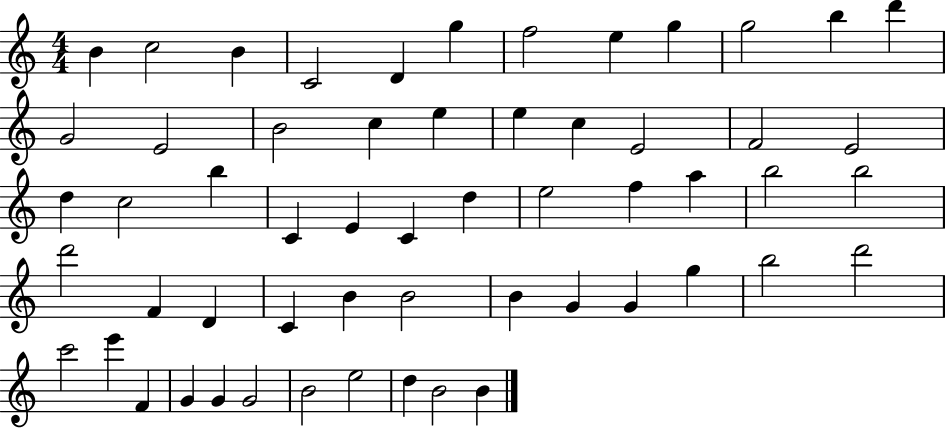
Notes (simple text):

B4/q C5/h B4/q C4/h D4/q G5/q F5/h E5/q G5/q G5/h B5/q D6/q G4/h E4/h B4/h C5/q E5/q E5/q C5/q E4/h F4/h E4/h D5/q C5/h B5/q C4/q E4/q C4/q D5/q E5/h F5/q A5/q B5/h B5/h D6/h F4/q D4/q C4/q B4/q B4/h B4/q G4/q G4/q G5/q B5/h D6/h C6/h E6/q F4/q G4/q G4/q G4/h B4/h E5/h D5/q B4/h B4/q